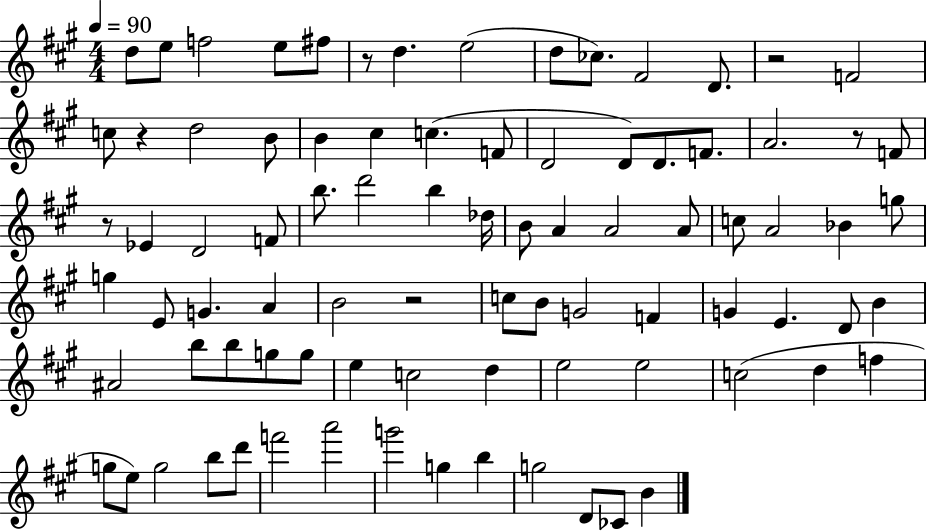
X:1
T:
M:4/4
L:1/8
Q:1/4=90
K:A
d e =f4 e ^f | z d3 (e4 | d _c3/2) F4 D3/2 | z4 =F4 |
=c z2 d4 B | B2 c2 (=c3 =F | D4 D) D3/2 =F3/2 | A6 z =F |
z _E2 D4 =F | b3/2 d'4 b2 _d/2 | B A2 A4 A | =c A4 _B2 =g |
=g2 E =G3 A2 | B4 z4 | =c B =G4 =F2 | =G2 E3 D B2 |
^A4 b b =g =g | e2 =c4 d2 | e4 e4 | (=c4 d2 =f2 |
=g e) =g4 b d' | =f'4 a'4 | =g'4 =g2 b2 | =g4 D _C B2 |]